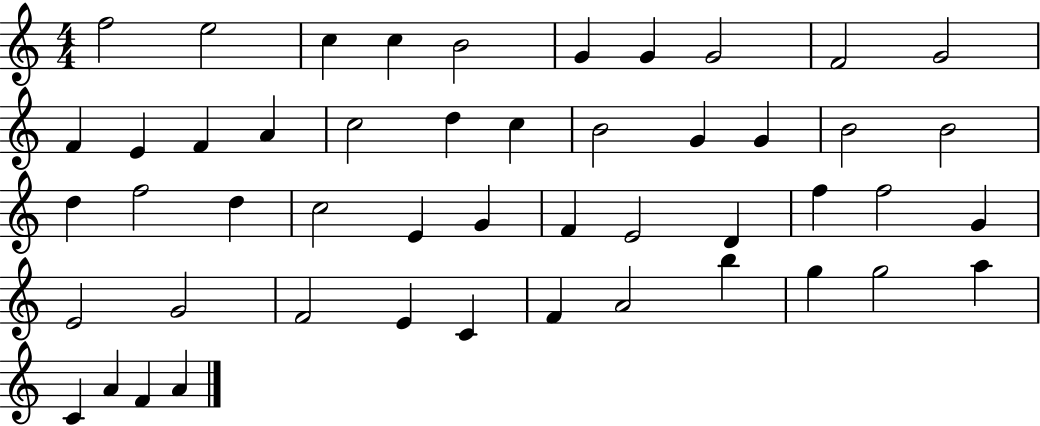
{
  \clef treble
  \numericTimeSignature
  \time 4/4
  \key c \major
  f''2 e''2 | c''4 c''4 b'2 | g'4 g'4 g'2 | f'2 g'2 | \break f'4 e'4 f'4 a'4 | c''2 d''4 c''4 | b'2 g'4 g'4 | b'2 b'2 | \break d''4 f''2 d''4 | c''2 e'4 g'4 | f'4 e'2 d'4 | f''4 f''2 g'4 | \break e'2 g'2 | f'2 e'4 c'4 | f'4 a'2 b''4 | g''4 g''2 a''4 | \break c'4 a'4 f'4 a'4 | \bar "|."
}